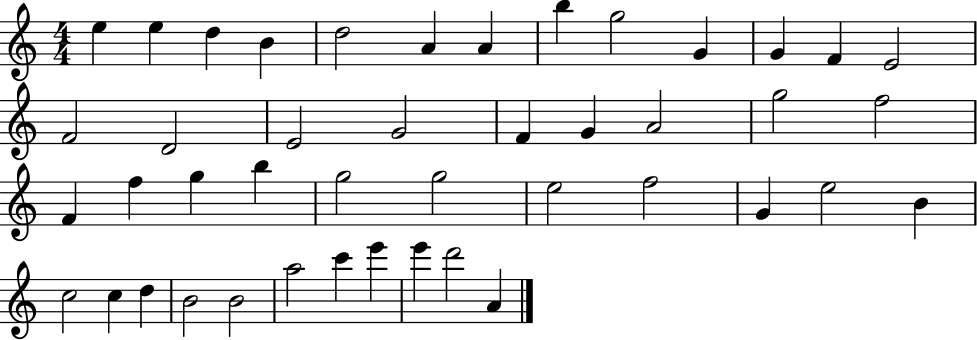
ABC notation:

X:1
T:
M:4/4
L:1/8
K:C
e2 e2 d2 B2 | d4 A2 A2 | b2 g4 G2 | G2 F2 E4 |
F4 D4 | E4 G4 | F2 G2 A4 | g4 f4 |
F2 f2 g2 b2 | g4 g4 | e4 f4 | G2 e4 B2 |
c4 c2 d2 | B4 B4 | a4 c'2 e'2 | e'2 d'4 A2 |]